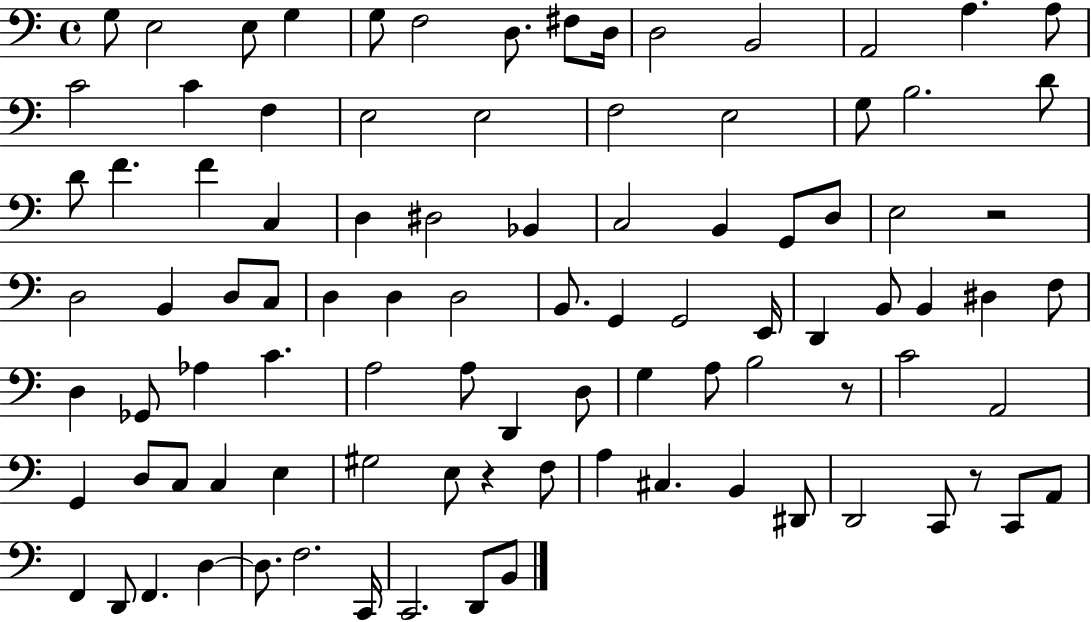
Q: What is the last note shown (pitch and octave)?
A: B2